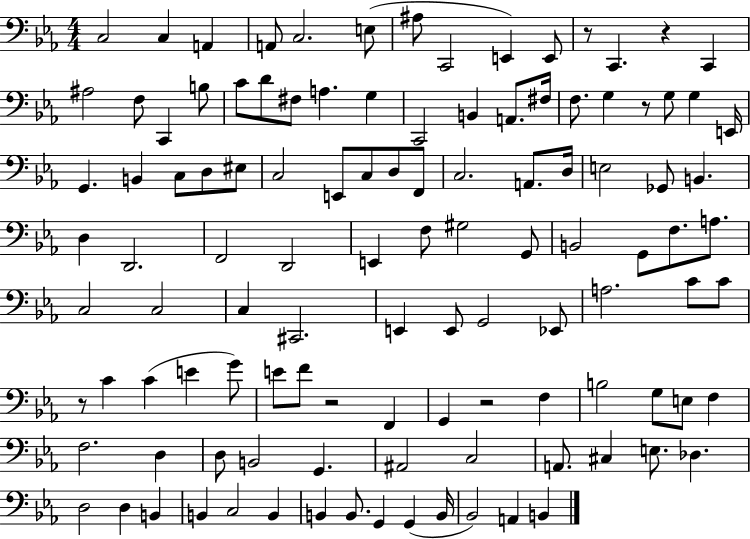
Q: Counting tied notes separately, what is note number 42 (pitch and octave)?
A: A2